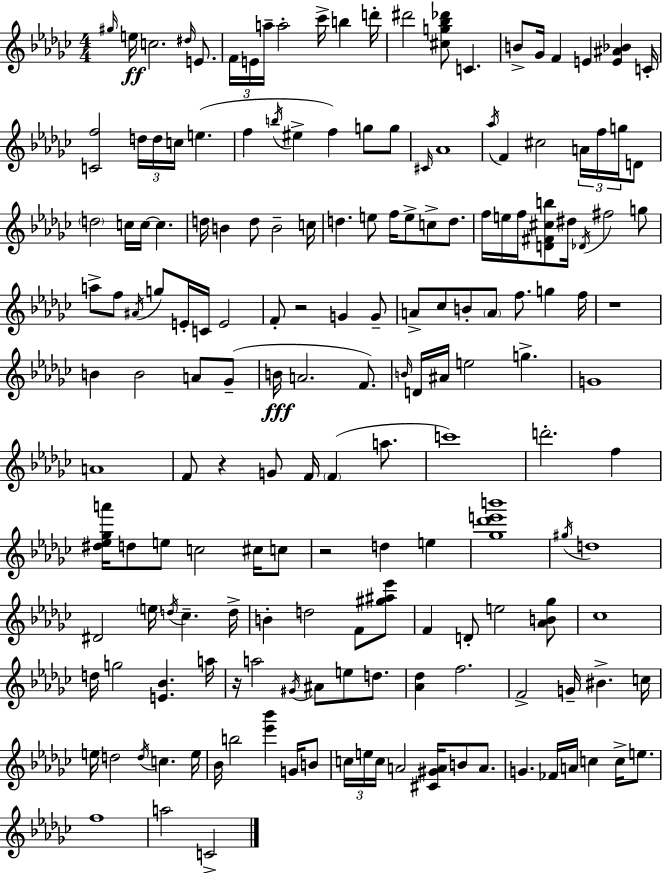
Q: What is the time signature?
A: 4/4